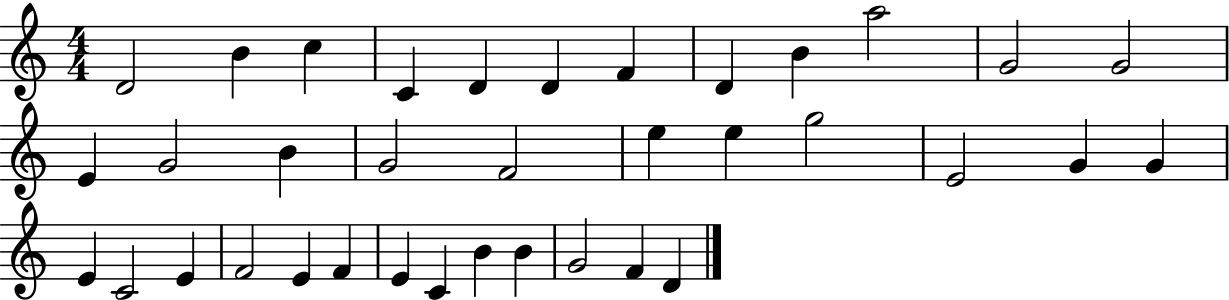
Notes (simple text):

D4/h B4/q C5/q C4/q D4/q D4/q F4/q D4/q B4/q A5/h G4/h G4/h E4/q G4/h B4/q G4/h F4/h E5/q E5/q G5/h E4/h G4/q G4/q E4/q C4/h E4/q F4/h E4/q F4/q E4/q C4/q B4/q B4/q G4/h F4/q D4/q